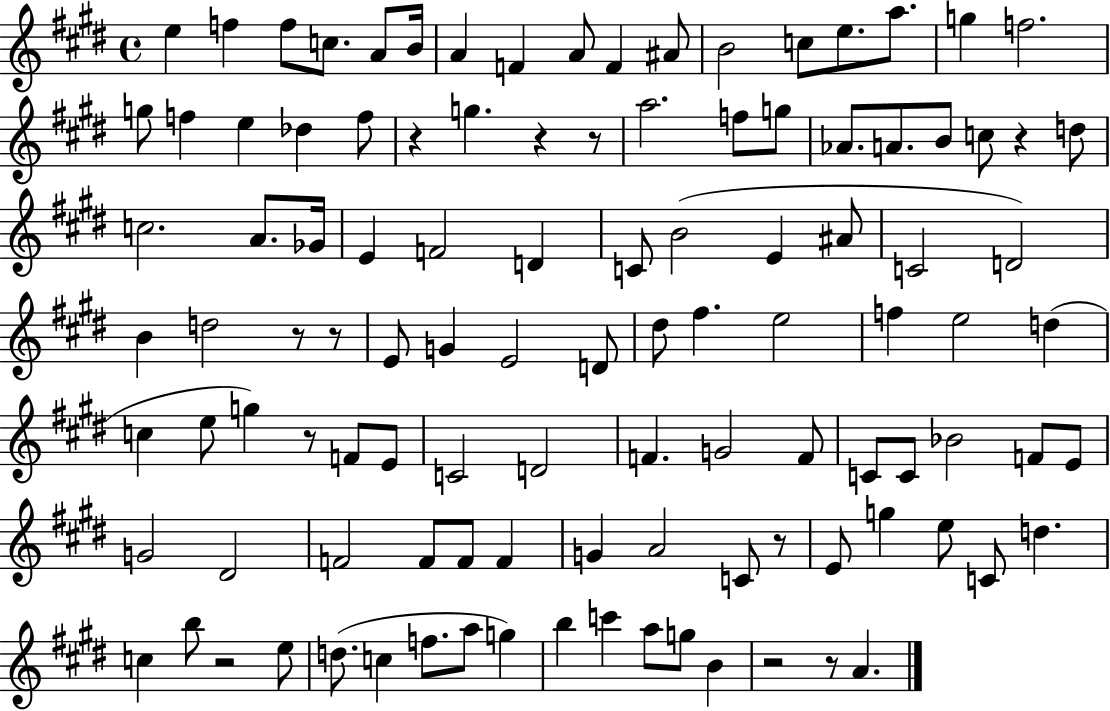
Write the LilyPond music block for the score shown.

{
  \clef treble
  \time 4/4
  \defaultTimeSignature
  \key e \major
  e''4 f''4 f''8 c''8. a'8 b'16 | a'4 f'4 a'8 f'4 ais'8 | b'2 c''8 e''8. a''8. | g''4 f''2. | \break g''8 f''4 e''4 des''4 f''8 | r4 g''4. r4 r8 | a''2. f''8 g''8 | aes'8. a'8. b'8 c''8 r4 d''8 | \break c''2. a'8. ges'16 | e'4 f'2 d'4 | c'8 b'2( e'4 ais'8 | c'2 d'2) | \break b'4 d''2 r8 r8 | e'8 g'4 e'2 d'8 | dis''8 fis''4. e''2 | f''4 e''2 d''4( | \break c''4 e''8 g''4) r8 f'8 e'8 | c'2 d'2 | f'4. g'2 f'8 | c'8 c'8 bes'2 f'8 e'8 | \break g'2 dis'2 | f'2 f'8 f'8 f'4 | g'4 a'2 c'8 r8 | e'8 g''4 e''8 c'8 d''4. | \break c''4 b''8 r2 e''8 | d''8.( c''4 f''8. a''8 g''4) | b''4 c'''4 a''8 g''8 b'4 | r2 r8 a'4. | \break \bar "|."
}